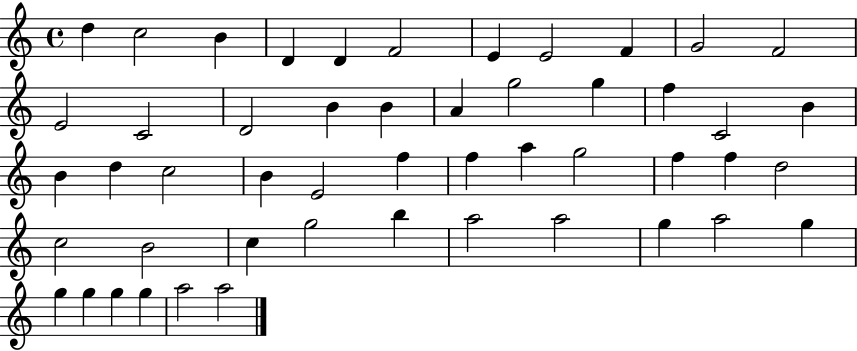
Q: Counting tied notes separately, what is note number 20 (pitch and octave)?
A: F5